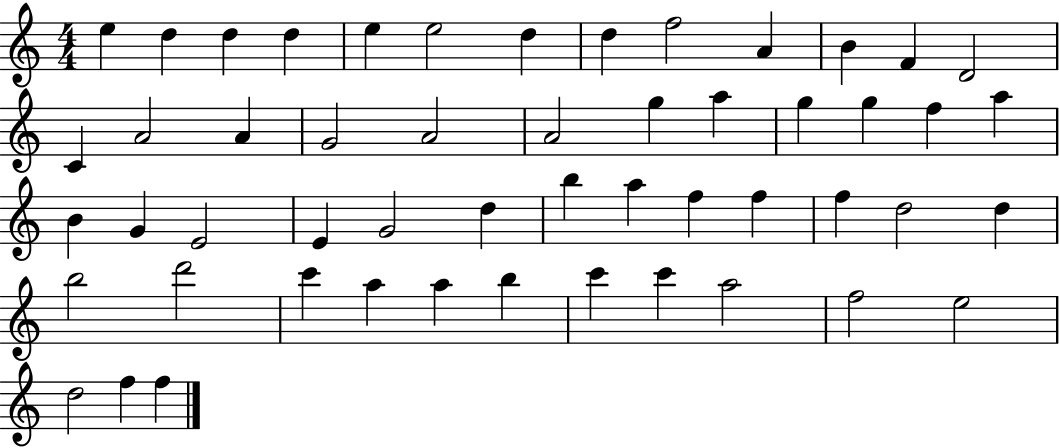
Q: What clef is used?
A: treble